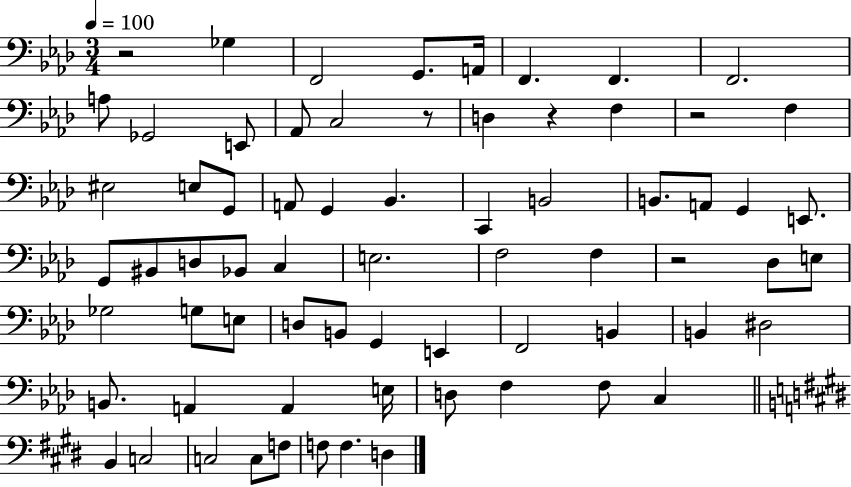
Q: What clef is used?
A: bass